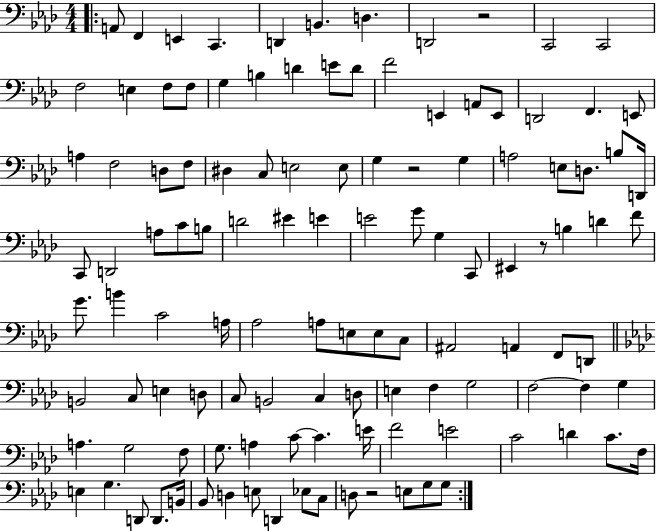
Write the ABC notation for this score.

X:1
T:
M:4/4
L:1/8
K:Ab clef=bass
|: =A,, F,,2 =E,,2 C,,3 | =D,,2 =B,,3 =D,3 | =D,,4 z4 | C,,4 C,,4 |
F,4 =E,2 F, F, | G,2 =B,2 =D2 =E =D | F4 =E,,2 =A,, =E,, | =D,,4 F,,3 =E,, |
=A,2 F,4 =D, F, | ^D,2 C, =E,4 =E, | G,2 z4 G,2 | =A,4 =E, =D,3/2 =B, =D,,/2 |
C,, =D,,4 =A, C =B, | =D4 ^E2 =E2 | =E4 G G,2 C,, | ^E,,2 z =B,2 =D2 F |
G3/2 =B2 C4 =A,/2 | A,4 =A, =E, =E, C, | ^A,,4 =A,,2 F,, =D,, ||
K:Ab clef=bass
=B,,4 C, =E,2 =D, | C, =B,,4 C,2 =D, | =E,2 F,2 G,4 | F,4- F,2 G,2 |
=A,3 G,4 F, | G,3/2 =A,2 C- C3 =E/2 | F4 =E4 | C4 =D2 C3/2 F,/2 |
=E,2 G,3 =D,, =D,,3/2 =B,,/2 | B,, =D,2 =E, =D,,2 _E, C, | =D, z4 =E, G, G, :|